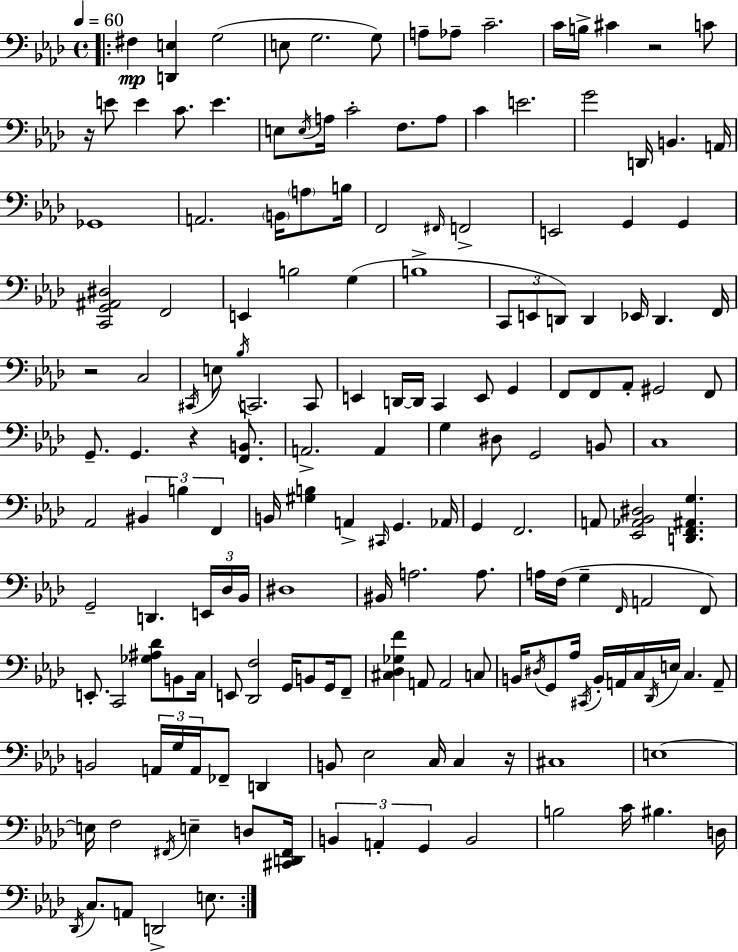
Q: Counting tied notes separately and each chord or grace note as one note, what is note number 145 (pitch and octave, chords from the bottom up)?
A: Eb3